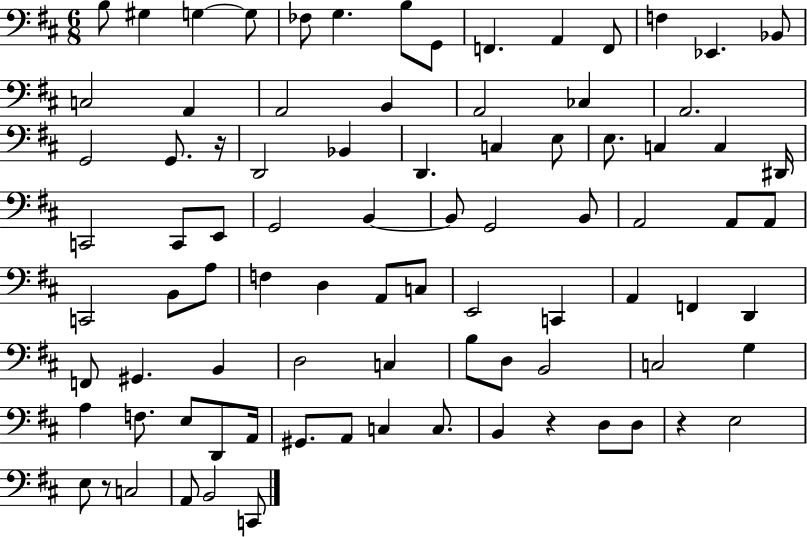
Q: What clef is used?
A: bass